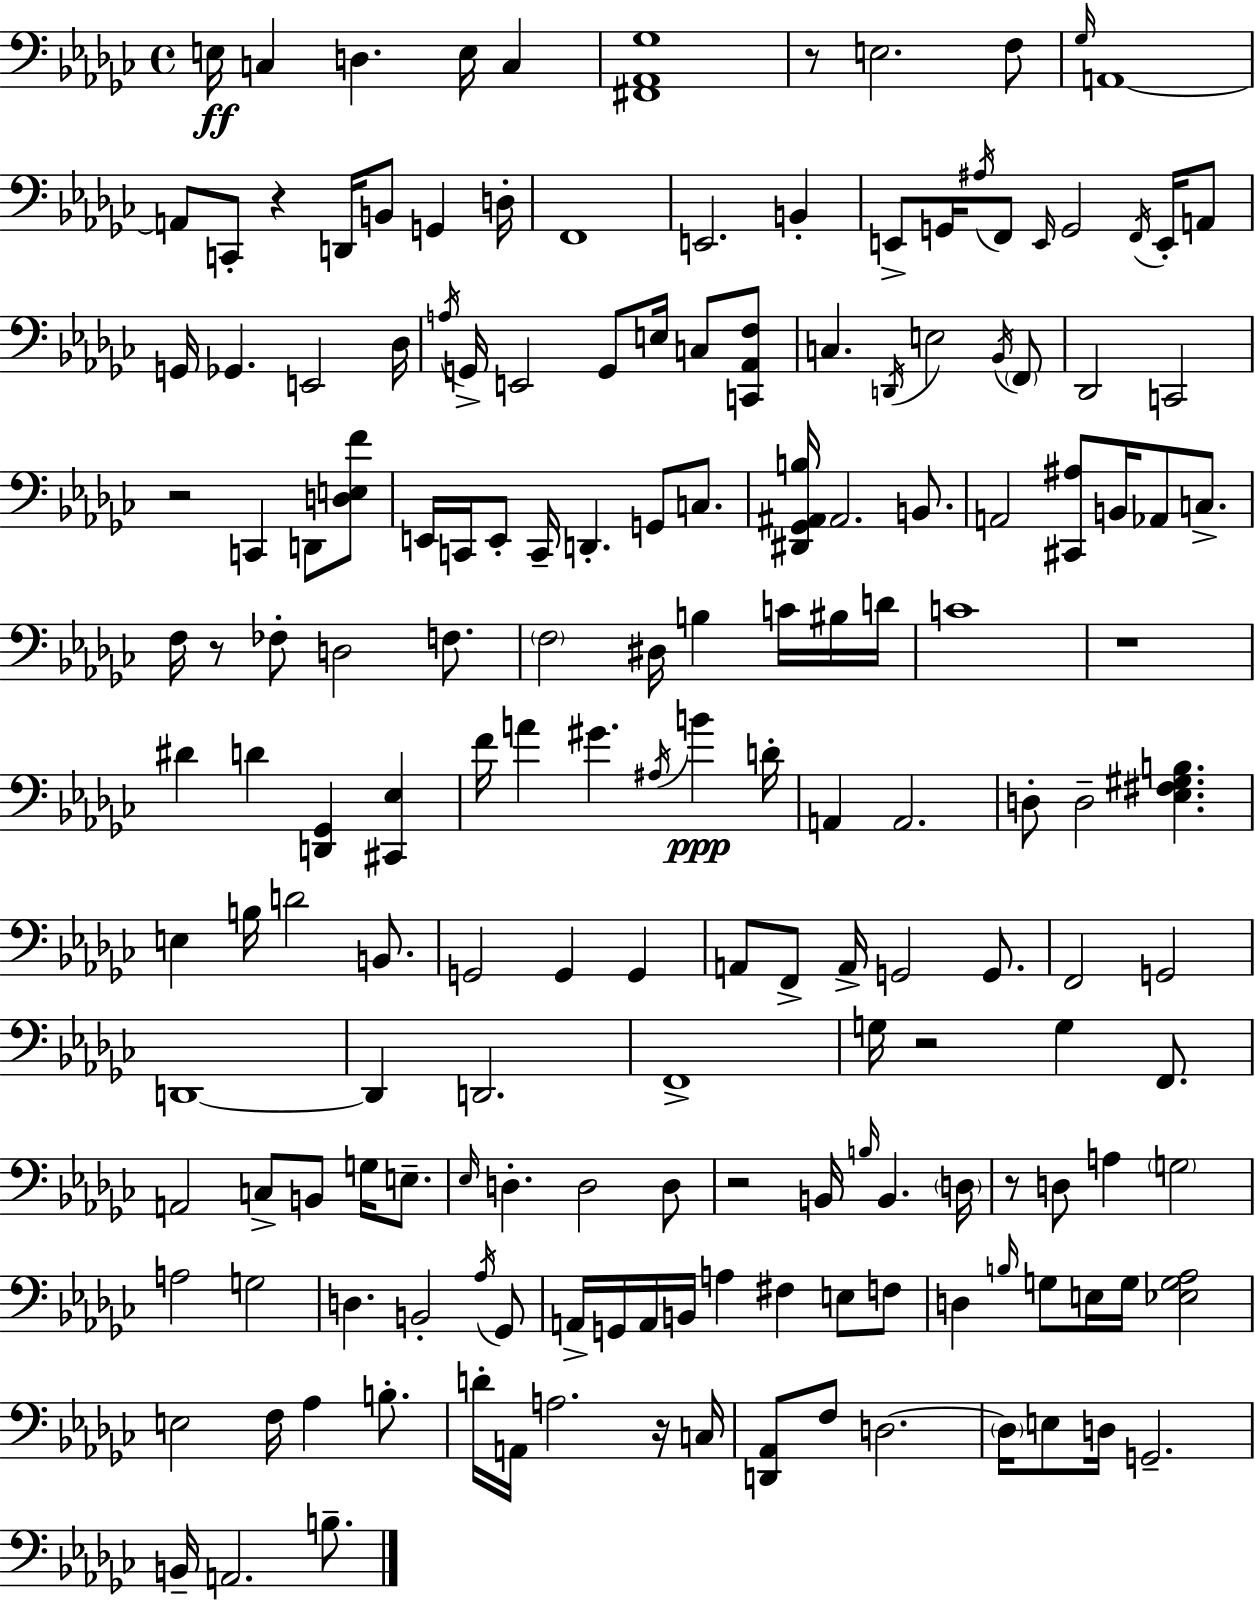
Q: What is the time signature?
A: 4/4